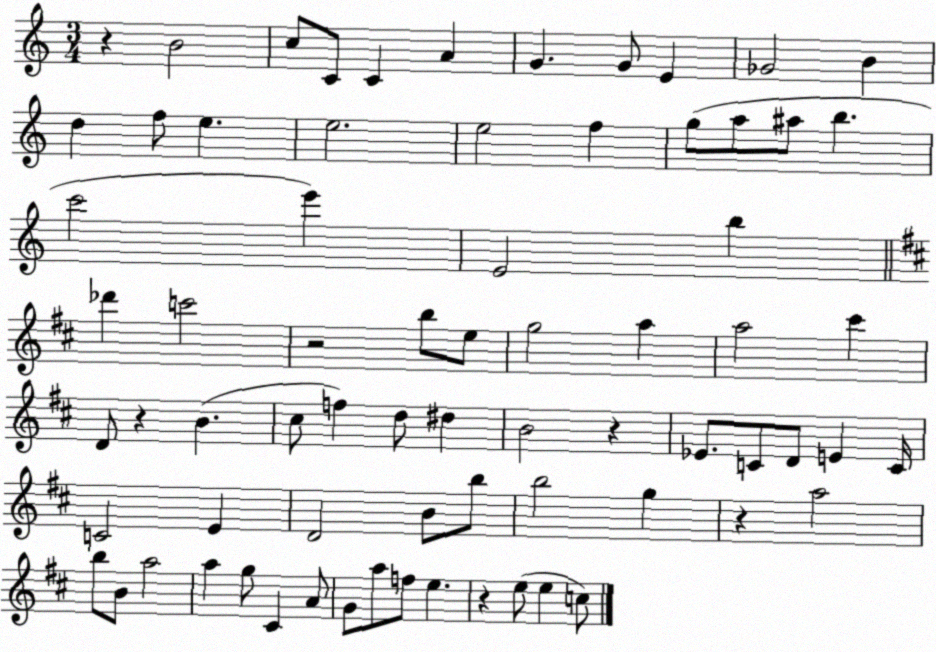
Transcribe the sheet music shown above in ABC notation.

X:1
T:
M:3/4
L:1/8
K:C
z2 B4 | c C C2 A2 | G3 G E2 | _G4 B2 |
d2 f e3 | e6 | e4 f2 | (g a ^a b3 |
c'4 e'2) | E4 b2 ||
K:D
_d'2 =c'4 | z4 b e | g4 a2 | a4 c'2 |
D z2 (B3 | c =f2) d ^d2 | B4 z2 | _E3/2 =C D =E2 =C/2 |
=C4 E2 | D4 B b | b4 g2 | z2 a4 |
b B a4 | a2 g C2 A | G a =f e3 | z2 (e e2 =c) |]